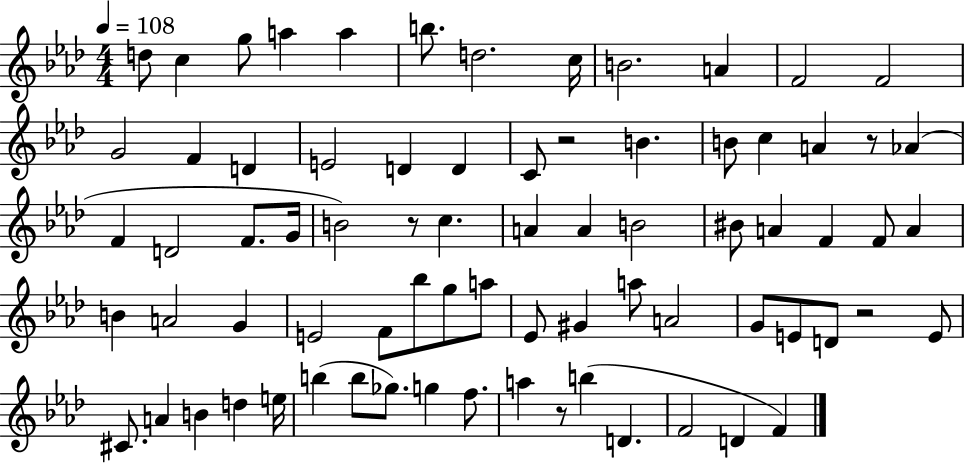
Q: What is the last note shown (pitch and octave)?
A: F4